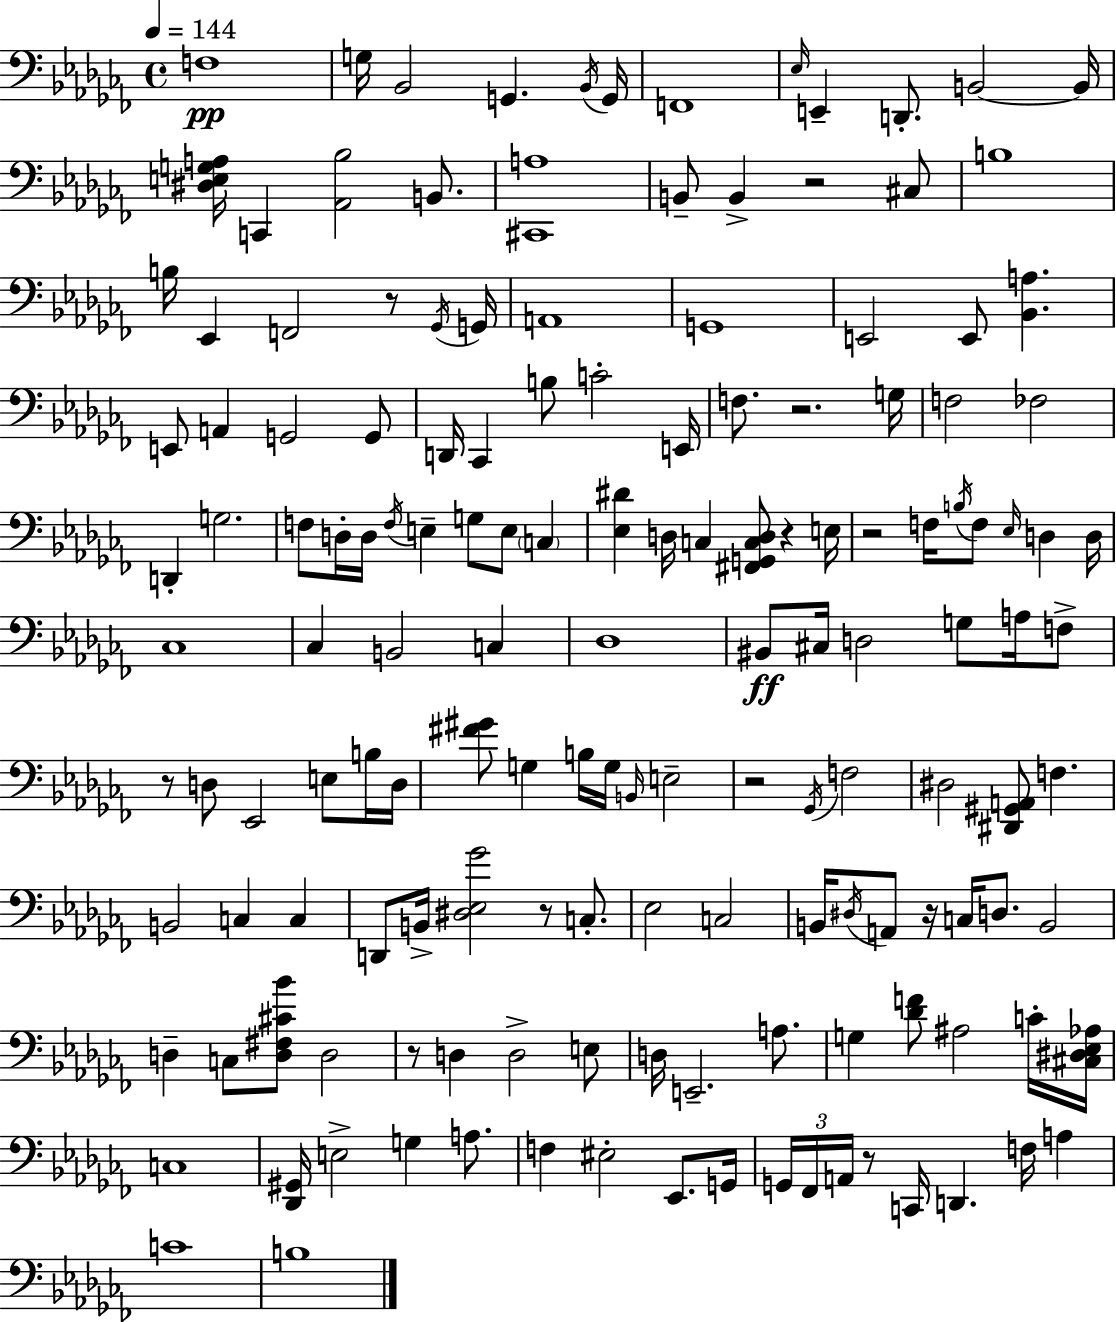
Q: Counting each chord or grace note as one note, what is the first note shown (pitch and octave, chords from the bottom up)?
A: F3